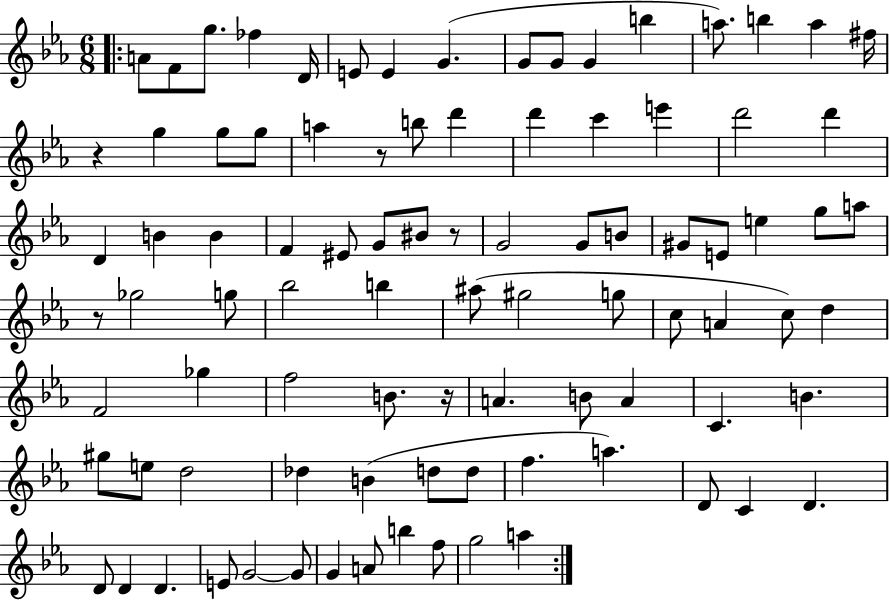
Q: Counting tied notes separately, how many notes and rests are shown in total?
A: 91